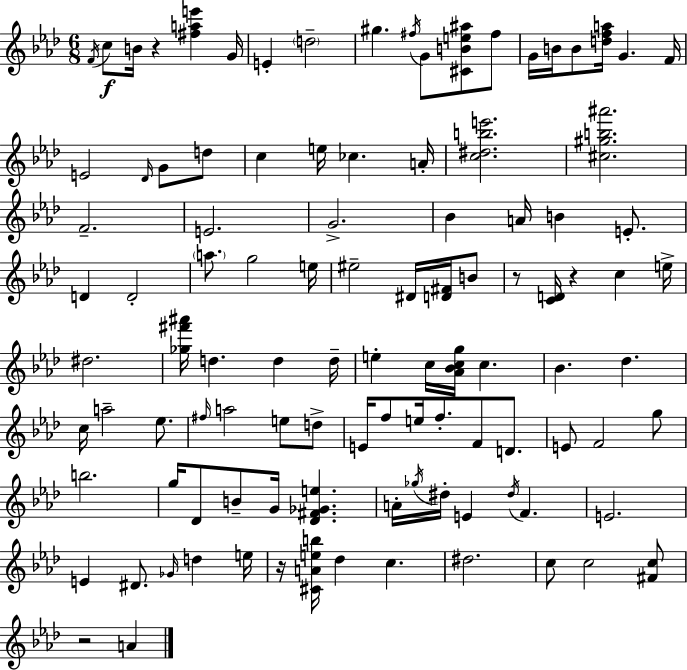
{F4/s} C5/e B4/s R/q [F#5,A5,E6]/q G4/s E4/q D5/h G#5/q. {F#5/s} G4/e [C#4,B4,E5,A#5]/e F#5/e G4/s B4/s B4/e [D5,F5,A5]/s G4/q. F4/s E4/h {Db4/s} G4/e D5/e C5/q E5/s Cb5/q. A4/s [C5,D#5,B5,E6]/h. [C#5,G#5,B5,A#6]/h. F4/h. E4/h. G4/h. Bb4/q A4/s B4/q E4/e. D4/q D4/h A5/e. G5/h E5/s E#5/h D#4/s [D4,F#4]/s B4/e R/e [C4,D4]/s R/q C5/q E5/s D#5/h. [Gb5,F#6,A#6]/s D5/q. D5/q D5/s E5/q C5/s [Ab4,Bb4,C5,G5]/s C5/q. Bb4/q. Db5/q. C5/s A5/h Eb5/e. {F#5/s} A5/h E5/e D5/e E4/s F5/e E5/s F5/e. F4/e D4/e. E4/e F4/h G5/e B5/h. G5/s Db4/e B4/e G4/s [Db4,F#4,Gb4,E5]/q. A4/s {Gb5/s} D#5/s E4/q {D#5/s} F4/q. E4/h. E4/q D#4/e. {Gb4/s} D5/q E5/s R/s [C#4,A4,E5,B5]/s Db5/q C5/q. D#5/h. C5/e C5/h [F#4,C5]/e R/h A4/q